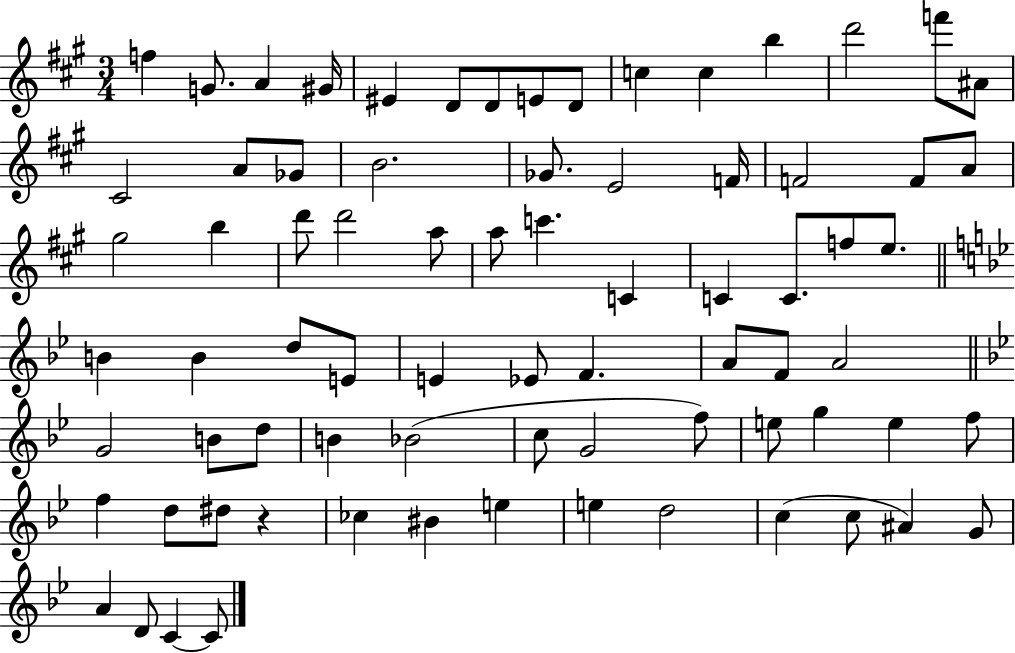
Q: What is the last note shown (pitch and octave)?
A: C4